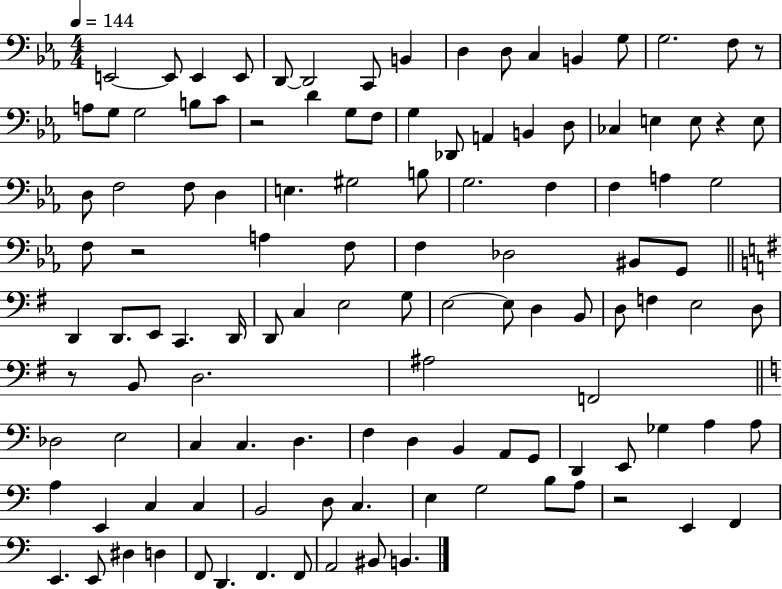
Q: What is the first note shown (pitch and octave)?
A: E2